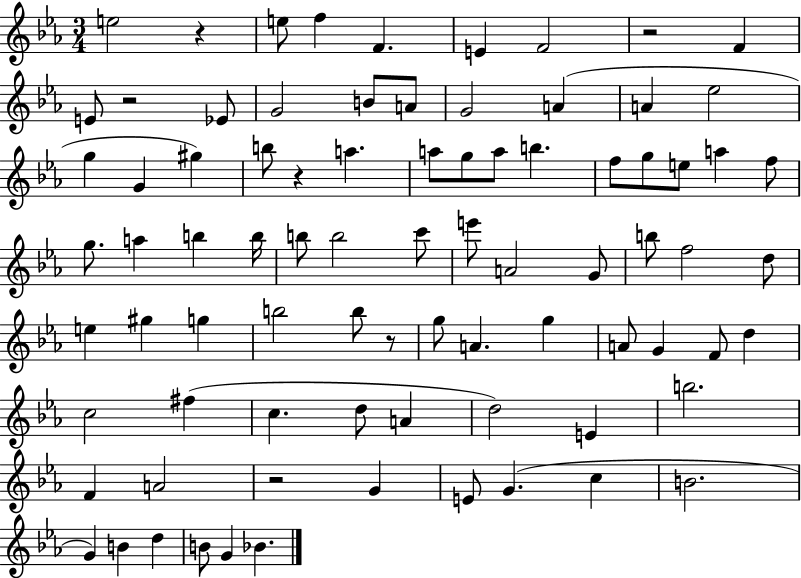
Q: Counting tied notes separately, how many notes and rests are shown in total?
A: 82